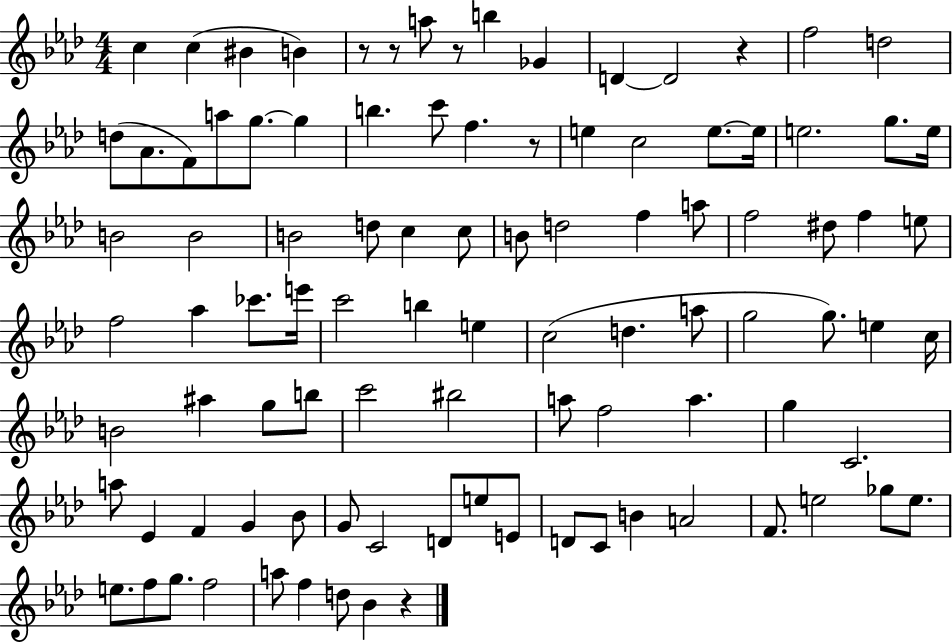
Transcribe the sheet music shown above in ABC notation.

X:1
T:
M:4/4
L:1/8
K:Ab
c2 (c2 ^B2 =B2) | z z =a z =b2 _G2 | =D2- =D4 z2 | f4 =d4 |
(=d A3/2 F) =a g3/2- g2 | =b3 c' f3 z | =e2 c4 =e3/2- =e/2 | =e6 g3/2 =e/2 |
=B4 =B4 | =B4 =d c2 c | =B =d4 f2 =a | f4 ^d f2 =e |
f4 a2 _c'3/2 =e'/2 | c'4 =b2 =e2 | (c4 =d3 =a | g4 g3/2) =e2 c/2 |
=B4 ^a2 g =b | c'4 ^b4 | =a f4 =a3 | g2 C6 |
=a E2 F2 G2 B | G C4 =D =e =E | =D C =B2 =A4 | F3/2 =e4 _g =e3/2 |
=e3/2 f g3/2 f4 | =a f2 =d B2 z2 |]